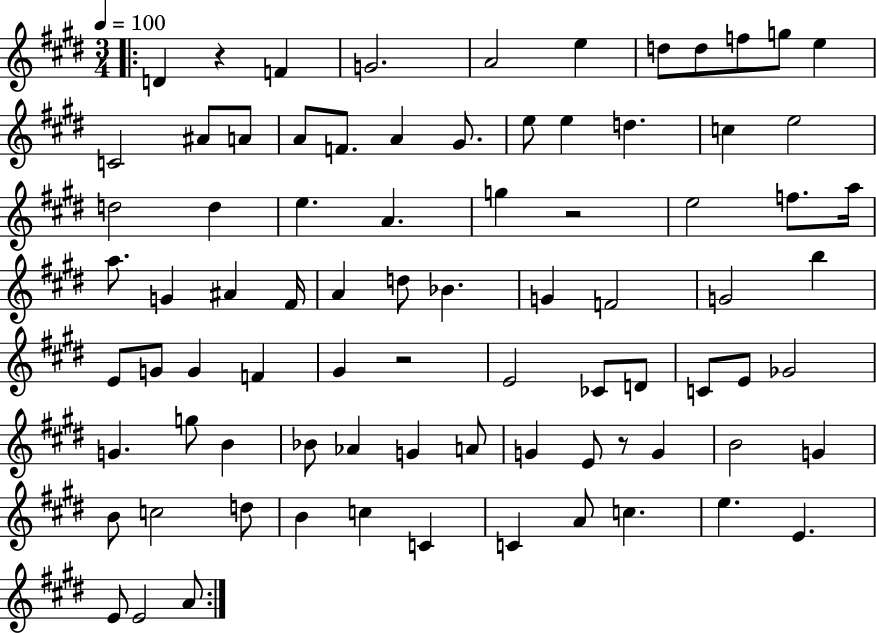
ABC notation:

X:1
T:
M:3/4
L:1/8
Q:1/4=100
K:E
|: =D2 z2 =F2 | =G6 | A4 e2 | =d =d =f =g e2 |
=C4 ^A =A | A =F3/2 A2 G3/2 | e e2 =d3 | =c2 e4 |
=d4 =d2 | e3 A3 | =g2 z4 | e4 =f3/2 a/2 |
a3/2 =G2 ^A2 F/2 | A2 =d _B3 | =G2 =F4 | =G4 b2 |
E =G =G2 =F2 | G2 z4 | E4 _C =D | =C E _G4 |
=G3 =g B2 | _B _A2 =G2 =A | =G2 E z =G2 | B4 =G2 |
B =c4 =d | B2 =c2 =C2 | =C2 A =c3 | e3 E3 |
E E4 A :|